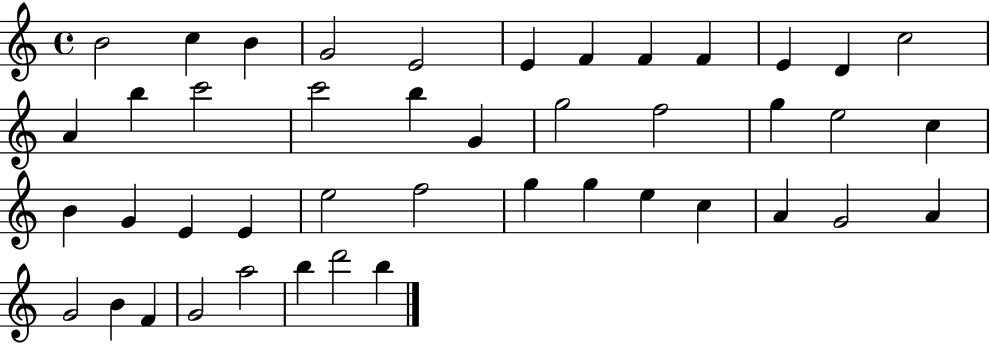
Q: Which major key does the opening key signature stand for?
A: C major